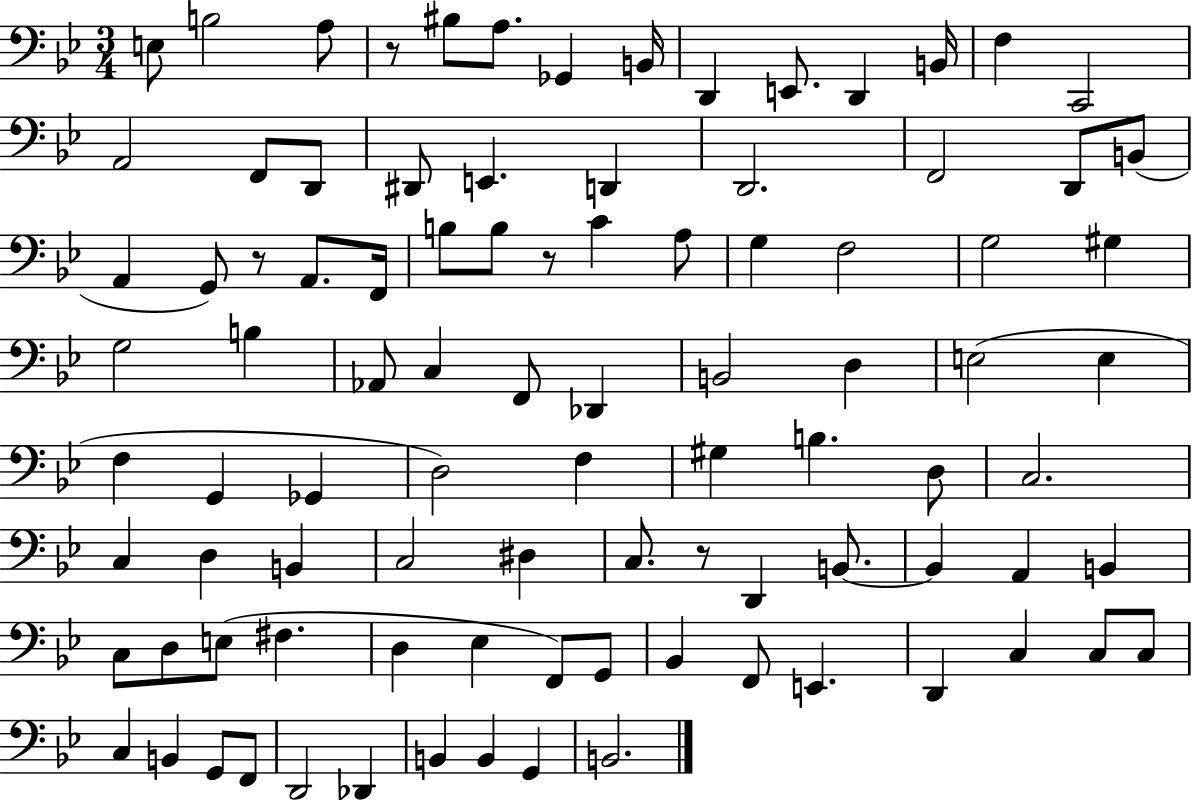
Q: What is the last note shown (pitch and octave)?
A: B2